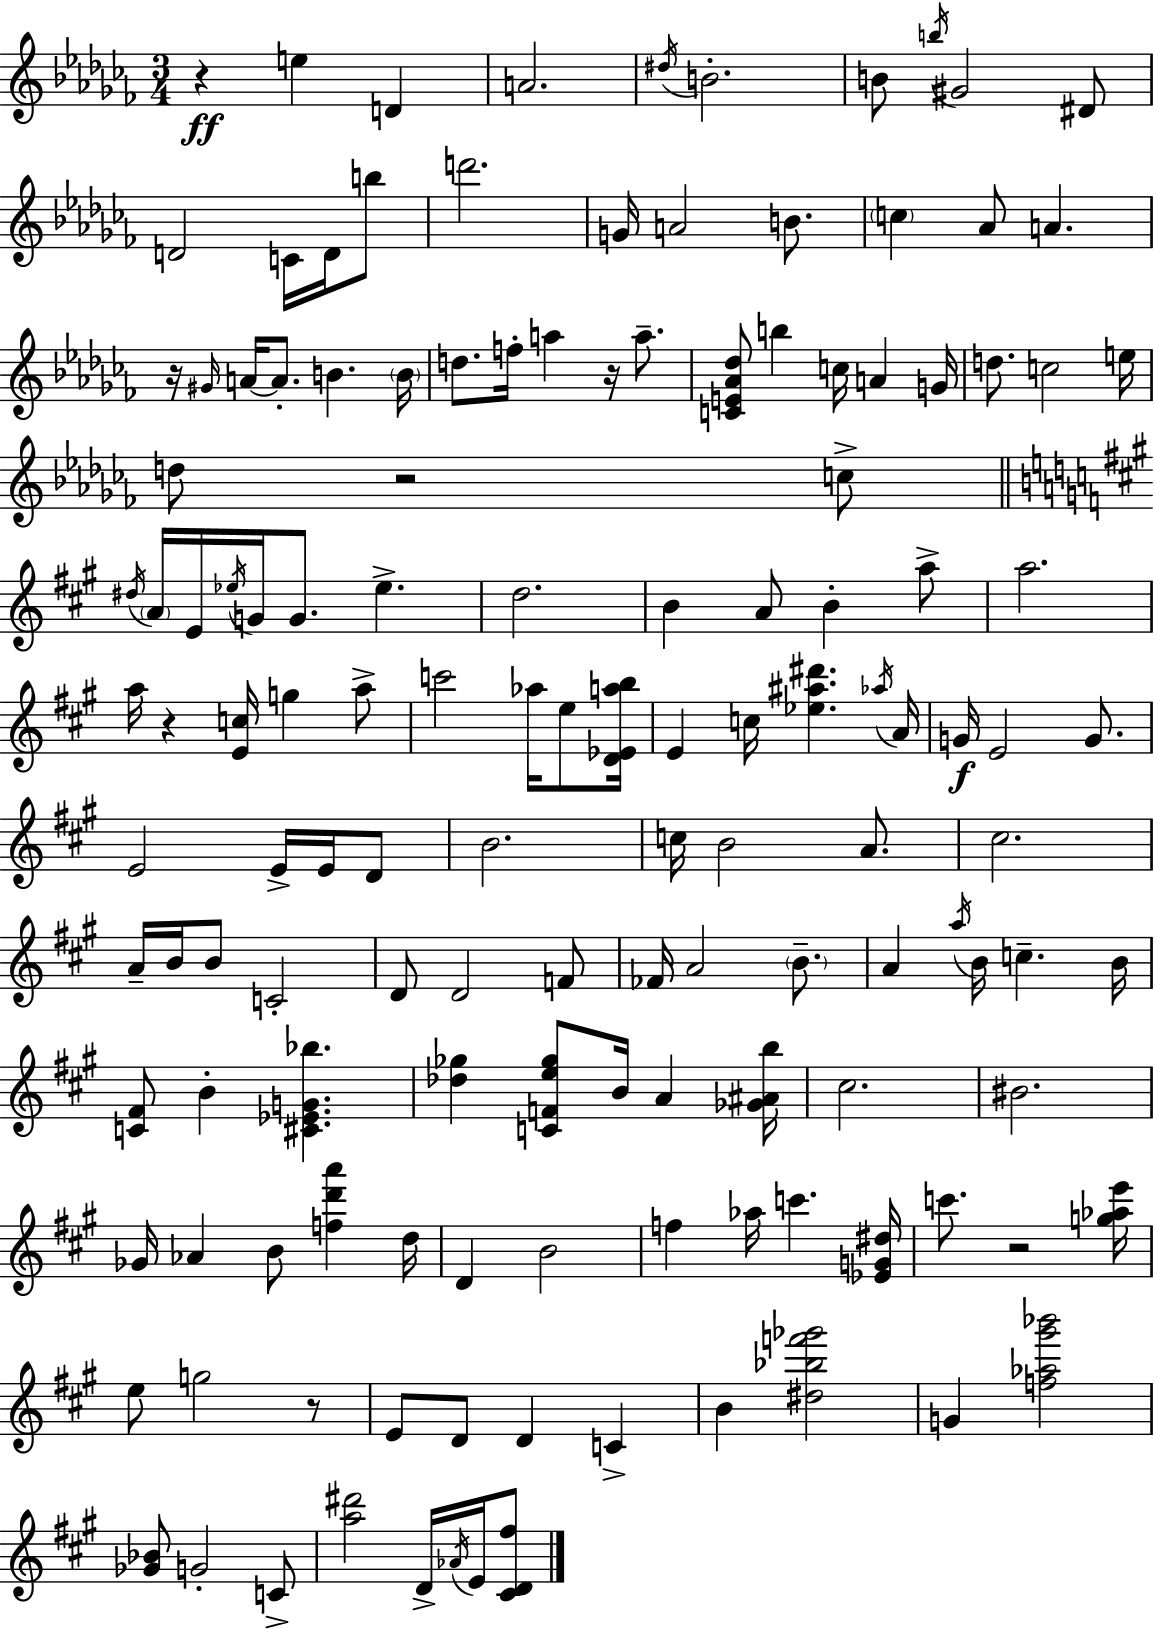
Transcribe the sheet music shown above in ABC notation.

X:1
T:
M:3/4
L:1/8
K:Abm
!ff!z2 =e2 =D2 | =A6 | {/^d/2} .=B6 | =B {/=b/2} ^G4 ^D |
=D4 =C/2 =D/2 =b | =d'6 | =G/2 =A4 =B3/2 | =c2 A =A3 |
z/2 {^G/2} =A/2- .=A3/2 =B3 =B/2 | =d3/2 .=f/2 =a2 z/2 !tenuto!=a3/2 | [=C=EAd] =b2 =c/2 =A2 =G/2 | =d3/2 =c4 =e/2 |
=d z4 !accent!=c ||
K:A
{/^d/2} A/2 E/2 {/_e/2} =G/2 =G3/2 !accent!_e3 | d6 | B2 A .B2 !accent!a | a6 |
a/2 z2 [E=c]/2 =g2 !accent!a | =c'4 _a/2 e [D_E=ab]/2 | E2 =c/2 [_e^a^d']3 {/_a/2} =A/2 | !f!=G/2 E4 =G3/2 |
E4 !accent!E/2 E/2 D | B6 | =c/2 B4 A3/2 | c6 |
!tenuto!A/2 B/2 B .=C4 | D D4 =F | _F/2 A4 !tenuto!B3/2 | A2 {/a/2} B/2 !tenuto!=c3 B/2 |
[=CF] .B2 [^C_E=G_b]3 | [_d_g]2 [=C=Fe_g] B/2 A2 [_G^Ab]/2 | c6 | ^B6 |
_G/2 _A2 B [=fd'=a']2 d/2 | D2 B4 | =f2 _a/2 =c'3 [_E=G^d]/2 | =c'3/2 z4 [=g_ae']/2 |
e =g4 z | E D D2 !accent!=C2 | B2 [^d_b=f'_g']4 | =G2 [=f_a^g'_b']4 |
[_G_B] .=G4 !accent!=C | [a^d']4 !accent!=D/2 {/_A/2} E/2 [C=Df] |]